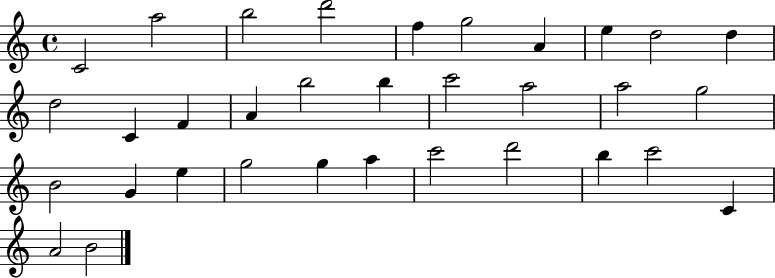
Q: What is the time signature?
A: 4/4